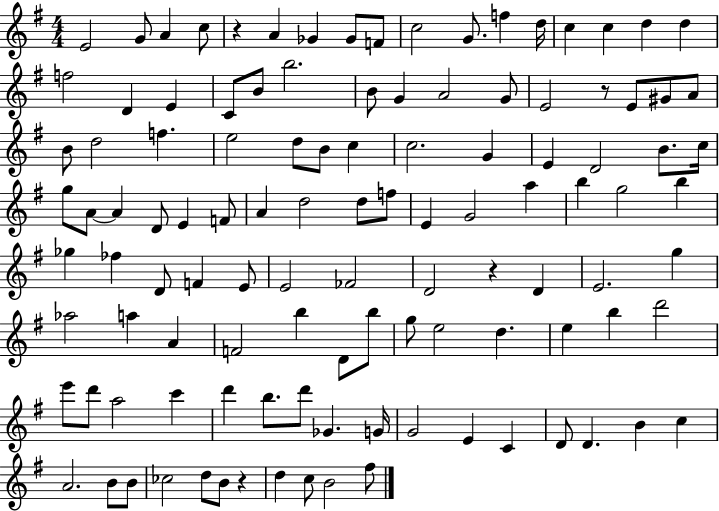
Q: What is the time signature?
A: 4/4